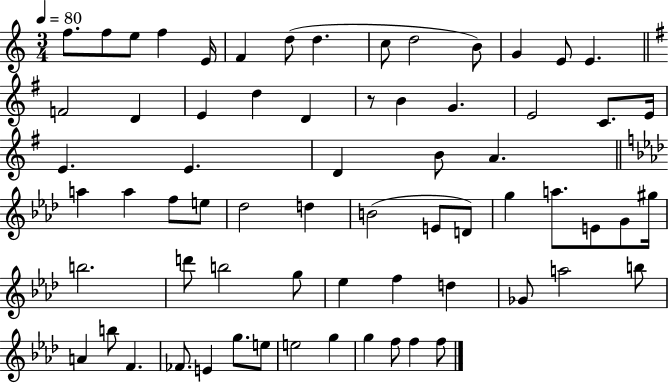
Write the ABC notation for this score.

X:1
T:
M:3/4
L:1/8
Q:1/4=80
K:C
f3/2 f e f2 E/2 | F2 (d d3 | c d4 B) | G2 E E3 ||
K:G
=F4 D2 | E2 d2 D2 | z B2 G3 | E4 C3/2 E/2 |
E3 E3 | D2 B A3 ||
K:Fm
=a2 =a2 f =e | d4 =d2 | (=B4 =E =D) | g2 =a3/2 =E G ^g/2 |
=b6 | =d' =b4 g | e2 f2 =d2 | _G =a4 =b |
=A2 =b F3 | _F3/2 =E2 g3/2 =e | =e4 g2 | g2 f f2 f |]